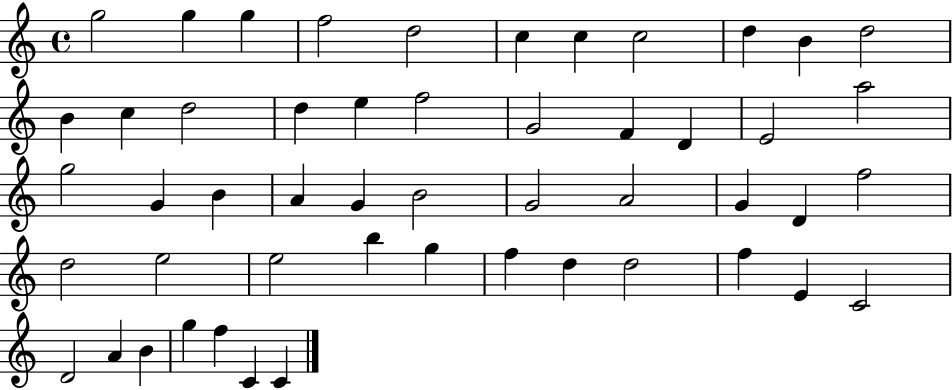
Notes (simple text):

G5/h G5/q G5/q F5/h D5/h C5/q C5/q C5/h D5/q B4/q D5/h B4/q C5/q D5/h D5/q E5/q F5/h G4/h F4/q D4/q E4/h A5/h G5/h G4/q B4/q A4/q G4/q B4/h G4/h A4/h G4/q D4/q F5/h D5/h E5/h E5/h B5/q G5/q F5/q D5/q D5/h F5/q E4/q C4/h D4/h A4/q B4/q G5/q F5/q C4/q C4/q